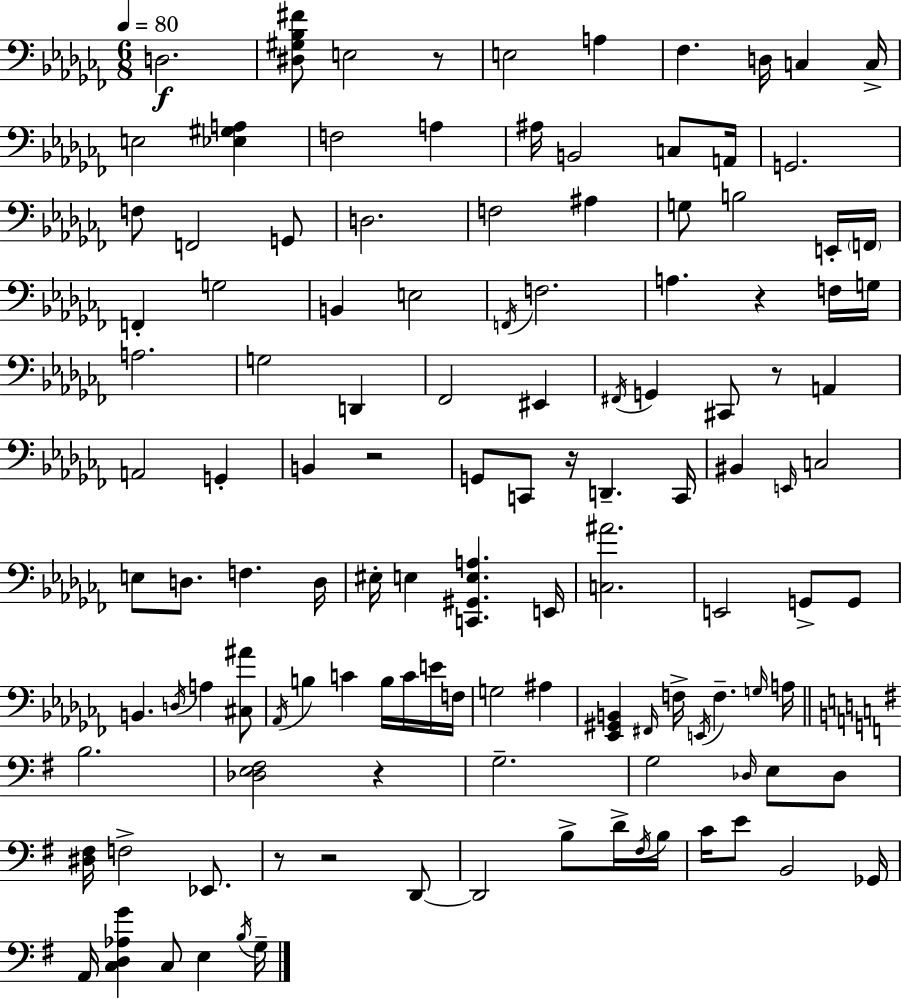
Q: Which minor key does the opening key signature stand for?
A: Ab minor